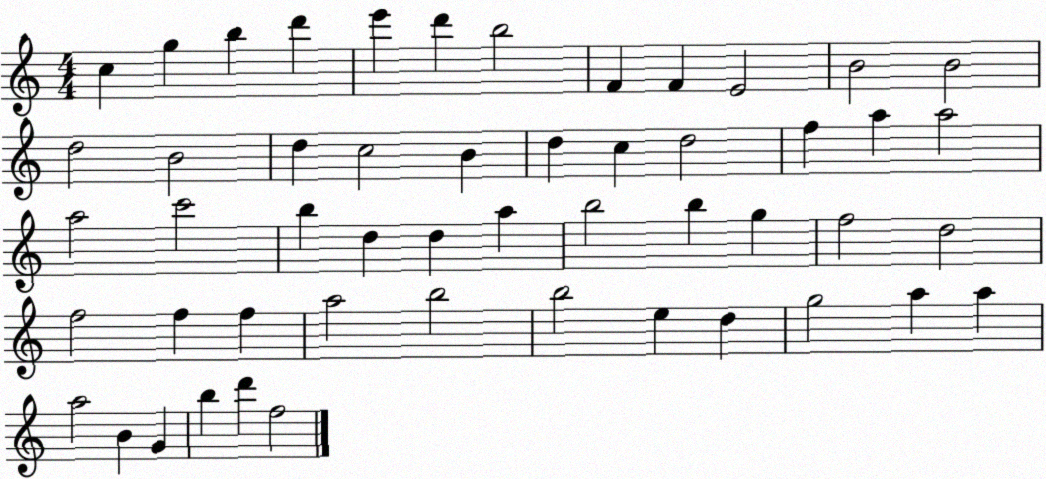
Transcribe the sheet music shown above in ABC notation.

X:1
T:
M:4/4
L:1/8
K:C
c2 g2 b2 d'2 | e'2 d'2 b4 | F2 F2 E4 | B4 B4 |
d4 B4 | d2 c4 B2 | d2 c2 d4 | f2 a2 a4 |
a4 c'4 | b2 d2 d2 a2 | b4 b2 g2 | f4 d4 |
f4 f2 f2 | a4 b4 | b4 e2 d2 | g4 a2 a2 |
a4 B2 G2 | b2 d'2 f4 |]